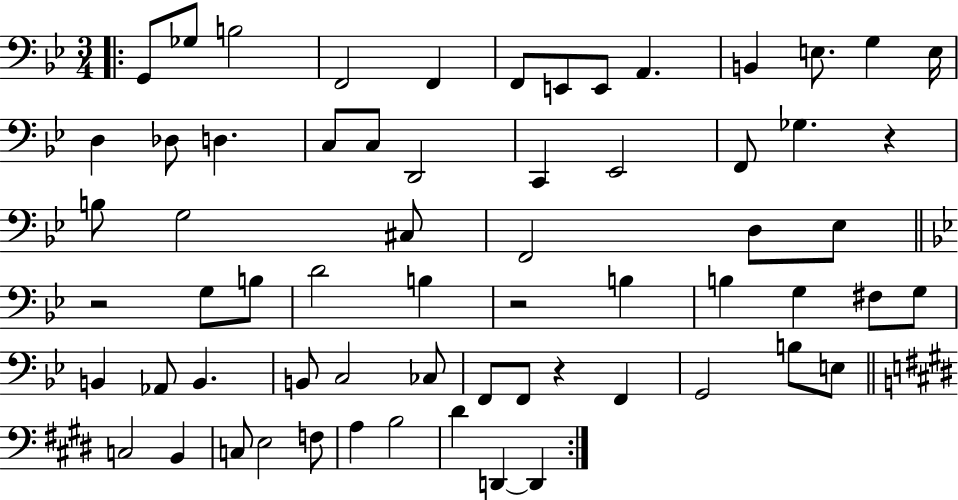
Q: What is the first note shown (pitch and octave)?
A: G2